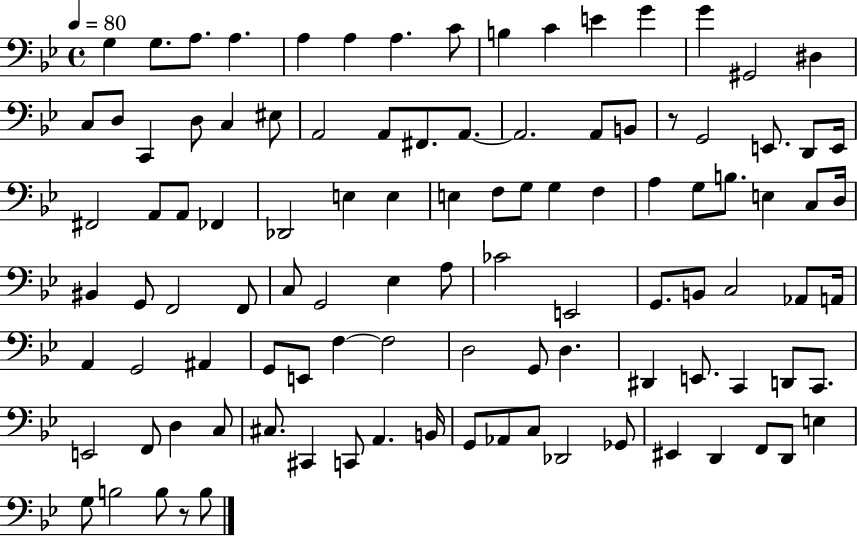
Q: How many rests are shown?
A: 2